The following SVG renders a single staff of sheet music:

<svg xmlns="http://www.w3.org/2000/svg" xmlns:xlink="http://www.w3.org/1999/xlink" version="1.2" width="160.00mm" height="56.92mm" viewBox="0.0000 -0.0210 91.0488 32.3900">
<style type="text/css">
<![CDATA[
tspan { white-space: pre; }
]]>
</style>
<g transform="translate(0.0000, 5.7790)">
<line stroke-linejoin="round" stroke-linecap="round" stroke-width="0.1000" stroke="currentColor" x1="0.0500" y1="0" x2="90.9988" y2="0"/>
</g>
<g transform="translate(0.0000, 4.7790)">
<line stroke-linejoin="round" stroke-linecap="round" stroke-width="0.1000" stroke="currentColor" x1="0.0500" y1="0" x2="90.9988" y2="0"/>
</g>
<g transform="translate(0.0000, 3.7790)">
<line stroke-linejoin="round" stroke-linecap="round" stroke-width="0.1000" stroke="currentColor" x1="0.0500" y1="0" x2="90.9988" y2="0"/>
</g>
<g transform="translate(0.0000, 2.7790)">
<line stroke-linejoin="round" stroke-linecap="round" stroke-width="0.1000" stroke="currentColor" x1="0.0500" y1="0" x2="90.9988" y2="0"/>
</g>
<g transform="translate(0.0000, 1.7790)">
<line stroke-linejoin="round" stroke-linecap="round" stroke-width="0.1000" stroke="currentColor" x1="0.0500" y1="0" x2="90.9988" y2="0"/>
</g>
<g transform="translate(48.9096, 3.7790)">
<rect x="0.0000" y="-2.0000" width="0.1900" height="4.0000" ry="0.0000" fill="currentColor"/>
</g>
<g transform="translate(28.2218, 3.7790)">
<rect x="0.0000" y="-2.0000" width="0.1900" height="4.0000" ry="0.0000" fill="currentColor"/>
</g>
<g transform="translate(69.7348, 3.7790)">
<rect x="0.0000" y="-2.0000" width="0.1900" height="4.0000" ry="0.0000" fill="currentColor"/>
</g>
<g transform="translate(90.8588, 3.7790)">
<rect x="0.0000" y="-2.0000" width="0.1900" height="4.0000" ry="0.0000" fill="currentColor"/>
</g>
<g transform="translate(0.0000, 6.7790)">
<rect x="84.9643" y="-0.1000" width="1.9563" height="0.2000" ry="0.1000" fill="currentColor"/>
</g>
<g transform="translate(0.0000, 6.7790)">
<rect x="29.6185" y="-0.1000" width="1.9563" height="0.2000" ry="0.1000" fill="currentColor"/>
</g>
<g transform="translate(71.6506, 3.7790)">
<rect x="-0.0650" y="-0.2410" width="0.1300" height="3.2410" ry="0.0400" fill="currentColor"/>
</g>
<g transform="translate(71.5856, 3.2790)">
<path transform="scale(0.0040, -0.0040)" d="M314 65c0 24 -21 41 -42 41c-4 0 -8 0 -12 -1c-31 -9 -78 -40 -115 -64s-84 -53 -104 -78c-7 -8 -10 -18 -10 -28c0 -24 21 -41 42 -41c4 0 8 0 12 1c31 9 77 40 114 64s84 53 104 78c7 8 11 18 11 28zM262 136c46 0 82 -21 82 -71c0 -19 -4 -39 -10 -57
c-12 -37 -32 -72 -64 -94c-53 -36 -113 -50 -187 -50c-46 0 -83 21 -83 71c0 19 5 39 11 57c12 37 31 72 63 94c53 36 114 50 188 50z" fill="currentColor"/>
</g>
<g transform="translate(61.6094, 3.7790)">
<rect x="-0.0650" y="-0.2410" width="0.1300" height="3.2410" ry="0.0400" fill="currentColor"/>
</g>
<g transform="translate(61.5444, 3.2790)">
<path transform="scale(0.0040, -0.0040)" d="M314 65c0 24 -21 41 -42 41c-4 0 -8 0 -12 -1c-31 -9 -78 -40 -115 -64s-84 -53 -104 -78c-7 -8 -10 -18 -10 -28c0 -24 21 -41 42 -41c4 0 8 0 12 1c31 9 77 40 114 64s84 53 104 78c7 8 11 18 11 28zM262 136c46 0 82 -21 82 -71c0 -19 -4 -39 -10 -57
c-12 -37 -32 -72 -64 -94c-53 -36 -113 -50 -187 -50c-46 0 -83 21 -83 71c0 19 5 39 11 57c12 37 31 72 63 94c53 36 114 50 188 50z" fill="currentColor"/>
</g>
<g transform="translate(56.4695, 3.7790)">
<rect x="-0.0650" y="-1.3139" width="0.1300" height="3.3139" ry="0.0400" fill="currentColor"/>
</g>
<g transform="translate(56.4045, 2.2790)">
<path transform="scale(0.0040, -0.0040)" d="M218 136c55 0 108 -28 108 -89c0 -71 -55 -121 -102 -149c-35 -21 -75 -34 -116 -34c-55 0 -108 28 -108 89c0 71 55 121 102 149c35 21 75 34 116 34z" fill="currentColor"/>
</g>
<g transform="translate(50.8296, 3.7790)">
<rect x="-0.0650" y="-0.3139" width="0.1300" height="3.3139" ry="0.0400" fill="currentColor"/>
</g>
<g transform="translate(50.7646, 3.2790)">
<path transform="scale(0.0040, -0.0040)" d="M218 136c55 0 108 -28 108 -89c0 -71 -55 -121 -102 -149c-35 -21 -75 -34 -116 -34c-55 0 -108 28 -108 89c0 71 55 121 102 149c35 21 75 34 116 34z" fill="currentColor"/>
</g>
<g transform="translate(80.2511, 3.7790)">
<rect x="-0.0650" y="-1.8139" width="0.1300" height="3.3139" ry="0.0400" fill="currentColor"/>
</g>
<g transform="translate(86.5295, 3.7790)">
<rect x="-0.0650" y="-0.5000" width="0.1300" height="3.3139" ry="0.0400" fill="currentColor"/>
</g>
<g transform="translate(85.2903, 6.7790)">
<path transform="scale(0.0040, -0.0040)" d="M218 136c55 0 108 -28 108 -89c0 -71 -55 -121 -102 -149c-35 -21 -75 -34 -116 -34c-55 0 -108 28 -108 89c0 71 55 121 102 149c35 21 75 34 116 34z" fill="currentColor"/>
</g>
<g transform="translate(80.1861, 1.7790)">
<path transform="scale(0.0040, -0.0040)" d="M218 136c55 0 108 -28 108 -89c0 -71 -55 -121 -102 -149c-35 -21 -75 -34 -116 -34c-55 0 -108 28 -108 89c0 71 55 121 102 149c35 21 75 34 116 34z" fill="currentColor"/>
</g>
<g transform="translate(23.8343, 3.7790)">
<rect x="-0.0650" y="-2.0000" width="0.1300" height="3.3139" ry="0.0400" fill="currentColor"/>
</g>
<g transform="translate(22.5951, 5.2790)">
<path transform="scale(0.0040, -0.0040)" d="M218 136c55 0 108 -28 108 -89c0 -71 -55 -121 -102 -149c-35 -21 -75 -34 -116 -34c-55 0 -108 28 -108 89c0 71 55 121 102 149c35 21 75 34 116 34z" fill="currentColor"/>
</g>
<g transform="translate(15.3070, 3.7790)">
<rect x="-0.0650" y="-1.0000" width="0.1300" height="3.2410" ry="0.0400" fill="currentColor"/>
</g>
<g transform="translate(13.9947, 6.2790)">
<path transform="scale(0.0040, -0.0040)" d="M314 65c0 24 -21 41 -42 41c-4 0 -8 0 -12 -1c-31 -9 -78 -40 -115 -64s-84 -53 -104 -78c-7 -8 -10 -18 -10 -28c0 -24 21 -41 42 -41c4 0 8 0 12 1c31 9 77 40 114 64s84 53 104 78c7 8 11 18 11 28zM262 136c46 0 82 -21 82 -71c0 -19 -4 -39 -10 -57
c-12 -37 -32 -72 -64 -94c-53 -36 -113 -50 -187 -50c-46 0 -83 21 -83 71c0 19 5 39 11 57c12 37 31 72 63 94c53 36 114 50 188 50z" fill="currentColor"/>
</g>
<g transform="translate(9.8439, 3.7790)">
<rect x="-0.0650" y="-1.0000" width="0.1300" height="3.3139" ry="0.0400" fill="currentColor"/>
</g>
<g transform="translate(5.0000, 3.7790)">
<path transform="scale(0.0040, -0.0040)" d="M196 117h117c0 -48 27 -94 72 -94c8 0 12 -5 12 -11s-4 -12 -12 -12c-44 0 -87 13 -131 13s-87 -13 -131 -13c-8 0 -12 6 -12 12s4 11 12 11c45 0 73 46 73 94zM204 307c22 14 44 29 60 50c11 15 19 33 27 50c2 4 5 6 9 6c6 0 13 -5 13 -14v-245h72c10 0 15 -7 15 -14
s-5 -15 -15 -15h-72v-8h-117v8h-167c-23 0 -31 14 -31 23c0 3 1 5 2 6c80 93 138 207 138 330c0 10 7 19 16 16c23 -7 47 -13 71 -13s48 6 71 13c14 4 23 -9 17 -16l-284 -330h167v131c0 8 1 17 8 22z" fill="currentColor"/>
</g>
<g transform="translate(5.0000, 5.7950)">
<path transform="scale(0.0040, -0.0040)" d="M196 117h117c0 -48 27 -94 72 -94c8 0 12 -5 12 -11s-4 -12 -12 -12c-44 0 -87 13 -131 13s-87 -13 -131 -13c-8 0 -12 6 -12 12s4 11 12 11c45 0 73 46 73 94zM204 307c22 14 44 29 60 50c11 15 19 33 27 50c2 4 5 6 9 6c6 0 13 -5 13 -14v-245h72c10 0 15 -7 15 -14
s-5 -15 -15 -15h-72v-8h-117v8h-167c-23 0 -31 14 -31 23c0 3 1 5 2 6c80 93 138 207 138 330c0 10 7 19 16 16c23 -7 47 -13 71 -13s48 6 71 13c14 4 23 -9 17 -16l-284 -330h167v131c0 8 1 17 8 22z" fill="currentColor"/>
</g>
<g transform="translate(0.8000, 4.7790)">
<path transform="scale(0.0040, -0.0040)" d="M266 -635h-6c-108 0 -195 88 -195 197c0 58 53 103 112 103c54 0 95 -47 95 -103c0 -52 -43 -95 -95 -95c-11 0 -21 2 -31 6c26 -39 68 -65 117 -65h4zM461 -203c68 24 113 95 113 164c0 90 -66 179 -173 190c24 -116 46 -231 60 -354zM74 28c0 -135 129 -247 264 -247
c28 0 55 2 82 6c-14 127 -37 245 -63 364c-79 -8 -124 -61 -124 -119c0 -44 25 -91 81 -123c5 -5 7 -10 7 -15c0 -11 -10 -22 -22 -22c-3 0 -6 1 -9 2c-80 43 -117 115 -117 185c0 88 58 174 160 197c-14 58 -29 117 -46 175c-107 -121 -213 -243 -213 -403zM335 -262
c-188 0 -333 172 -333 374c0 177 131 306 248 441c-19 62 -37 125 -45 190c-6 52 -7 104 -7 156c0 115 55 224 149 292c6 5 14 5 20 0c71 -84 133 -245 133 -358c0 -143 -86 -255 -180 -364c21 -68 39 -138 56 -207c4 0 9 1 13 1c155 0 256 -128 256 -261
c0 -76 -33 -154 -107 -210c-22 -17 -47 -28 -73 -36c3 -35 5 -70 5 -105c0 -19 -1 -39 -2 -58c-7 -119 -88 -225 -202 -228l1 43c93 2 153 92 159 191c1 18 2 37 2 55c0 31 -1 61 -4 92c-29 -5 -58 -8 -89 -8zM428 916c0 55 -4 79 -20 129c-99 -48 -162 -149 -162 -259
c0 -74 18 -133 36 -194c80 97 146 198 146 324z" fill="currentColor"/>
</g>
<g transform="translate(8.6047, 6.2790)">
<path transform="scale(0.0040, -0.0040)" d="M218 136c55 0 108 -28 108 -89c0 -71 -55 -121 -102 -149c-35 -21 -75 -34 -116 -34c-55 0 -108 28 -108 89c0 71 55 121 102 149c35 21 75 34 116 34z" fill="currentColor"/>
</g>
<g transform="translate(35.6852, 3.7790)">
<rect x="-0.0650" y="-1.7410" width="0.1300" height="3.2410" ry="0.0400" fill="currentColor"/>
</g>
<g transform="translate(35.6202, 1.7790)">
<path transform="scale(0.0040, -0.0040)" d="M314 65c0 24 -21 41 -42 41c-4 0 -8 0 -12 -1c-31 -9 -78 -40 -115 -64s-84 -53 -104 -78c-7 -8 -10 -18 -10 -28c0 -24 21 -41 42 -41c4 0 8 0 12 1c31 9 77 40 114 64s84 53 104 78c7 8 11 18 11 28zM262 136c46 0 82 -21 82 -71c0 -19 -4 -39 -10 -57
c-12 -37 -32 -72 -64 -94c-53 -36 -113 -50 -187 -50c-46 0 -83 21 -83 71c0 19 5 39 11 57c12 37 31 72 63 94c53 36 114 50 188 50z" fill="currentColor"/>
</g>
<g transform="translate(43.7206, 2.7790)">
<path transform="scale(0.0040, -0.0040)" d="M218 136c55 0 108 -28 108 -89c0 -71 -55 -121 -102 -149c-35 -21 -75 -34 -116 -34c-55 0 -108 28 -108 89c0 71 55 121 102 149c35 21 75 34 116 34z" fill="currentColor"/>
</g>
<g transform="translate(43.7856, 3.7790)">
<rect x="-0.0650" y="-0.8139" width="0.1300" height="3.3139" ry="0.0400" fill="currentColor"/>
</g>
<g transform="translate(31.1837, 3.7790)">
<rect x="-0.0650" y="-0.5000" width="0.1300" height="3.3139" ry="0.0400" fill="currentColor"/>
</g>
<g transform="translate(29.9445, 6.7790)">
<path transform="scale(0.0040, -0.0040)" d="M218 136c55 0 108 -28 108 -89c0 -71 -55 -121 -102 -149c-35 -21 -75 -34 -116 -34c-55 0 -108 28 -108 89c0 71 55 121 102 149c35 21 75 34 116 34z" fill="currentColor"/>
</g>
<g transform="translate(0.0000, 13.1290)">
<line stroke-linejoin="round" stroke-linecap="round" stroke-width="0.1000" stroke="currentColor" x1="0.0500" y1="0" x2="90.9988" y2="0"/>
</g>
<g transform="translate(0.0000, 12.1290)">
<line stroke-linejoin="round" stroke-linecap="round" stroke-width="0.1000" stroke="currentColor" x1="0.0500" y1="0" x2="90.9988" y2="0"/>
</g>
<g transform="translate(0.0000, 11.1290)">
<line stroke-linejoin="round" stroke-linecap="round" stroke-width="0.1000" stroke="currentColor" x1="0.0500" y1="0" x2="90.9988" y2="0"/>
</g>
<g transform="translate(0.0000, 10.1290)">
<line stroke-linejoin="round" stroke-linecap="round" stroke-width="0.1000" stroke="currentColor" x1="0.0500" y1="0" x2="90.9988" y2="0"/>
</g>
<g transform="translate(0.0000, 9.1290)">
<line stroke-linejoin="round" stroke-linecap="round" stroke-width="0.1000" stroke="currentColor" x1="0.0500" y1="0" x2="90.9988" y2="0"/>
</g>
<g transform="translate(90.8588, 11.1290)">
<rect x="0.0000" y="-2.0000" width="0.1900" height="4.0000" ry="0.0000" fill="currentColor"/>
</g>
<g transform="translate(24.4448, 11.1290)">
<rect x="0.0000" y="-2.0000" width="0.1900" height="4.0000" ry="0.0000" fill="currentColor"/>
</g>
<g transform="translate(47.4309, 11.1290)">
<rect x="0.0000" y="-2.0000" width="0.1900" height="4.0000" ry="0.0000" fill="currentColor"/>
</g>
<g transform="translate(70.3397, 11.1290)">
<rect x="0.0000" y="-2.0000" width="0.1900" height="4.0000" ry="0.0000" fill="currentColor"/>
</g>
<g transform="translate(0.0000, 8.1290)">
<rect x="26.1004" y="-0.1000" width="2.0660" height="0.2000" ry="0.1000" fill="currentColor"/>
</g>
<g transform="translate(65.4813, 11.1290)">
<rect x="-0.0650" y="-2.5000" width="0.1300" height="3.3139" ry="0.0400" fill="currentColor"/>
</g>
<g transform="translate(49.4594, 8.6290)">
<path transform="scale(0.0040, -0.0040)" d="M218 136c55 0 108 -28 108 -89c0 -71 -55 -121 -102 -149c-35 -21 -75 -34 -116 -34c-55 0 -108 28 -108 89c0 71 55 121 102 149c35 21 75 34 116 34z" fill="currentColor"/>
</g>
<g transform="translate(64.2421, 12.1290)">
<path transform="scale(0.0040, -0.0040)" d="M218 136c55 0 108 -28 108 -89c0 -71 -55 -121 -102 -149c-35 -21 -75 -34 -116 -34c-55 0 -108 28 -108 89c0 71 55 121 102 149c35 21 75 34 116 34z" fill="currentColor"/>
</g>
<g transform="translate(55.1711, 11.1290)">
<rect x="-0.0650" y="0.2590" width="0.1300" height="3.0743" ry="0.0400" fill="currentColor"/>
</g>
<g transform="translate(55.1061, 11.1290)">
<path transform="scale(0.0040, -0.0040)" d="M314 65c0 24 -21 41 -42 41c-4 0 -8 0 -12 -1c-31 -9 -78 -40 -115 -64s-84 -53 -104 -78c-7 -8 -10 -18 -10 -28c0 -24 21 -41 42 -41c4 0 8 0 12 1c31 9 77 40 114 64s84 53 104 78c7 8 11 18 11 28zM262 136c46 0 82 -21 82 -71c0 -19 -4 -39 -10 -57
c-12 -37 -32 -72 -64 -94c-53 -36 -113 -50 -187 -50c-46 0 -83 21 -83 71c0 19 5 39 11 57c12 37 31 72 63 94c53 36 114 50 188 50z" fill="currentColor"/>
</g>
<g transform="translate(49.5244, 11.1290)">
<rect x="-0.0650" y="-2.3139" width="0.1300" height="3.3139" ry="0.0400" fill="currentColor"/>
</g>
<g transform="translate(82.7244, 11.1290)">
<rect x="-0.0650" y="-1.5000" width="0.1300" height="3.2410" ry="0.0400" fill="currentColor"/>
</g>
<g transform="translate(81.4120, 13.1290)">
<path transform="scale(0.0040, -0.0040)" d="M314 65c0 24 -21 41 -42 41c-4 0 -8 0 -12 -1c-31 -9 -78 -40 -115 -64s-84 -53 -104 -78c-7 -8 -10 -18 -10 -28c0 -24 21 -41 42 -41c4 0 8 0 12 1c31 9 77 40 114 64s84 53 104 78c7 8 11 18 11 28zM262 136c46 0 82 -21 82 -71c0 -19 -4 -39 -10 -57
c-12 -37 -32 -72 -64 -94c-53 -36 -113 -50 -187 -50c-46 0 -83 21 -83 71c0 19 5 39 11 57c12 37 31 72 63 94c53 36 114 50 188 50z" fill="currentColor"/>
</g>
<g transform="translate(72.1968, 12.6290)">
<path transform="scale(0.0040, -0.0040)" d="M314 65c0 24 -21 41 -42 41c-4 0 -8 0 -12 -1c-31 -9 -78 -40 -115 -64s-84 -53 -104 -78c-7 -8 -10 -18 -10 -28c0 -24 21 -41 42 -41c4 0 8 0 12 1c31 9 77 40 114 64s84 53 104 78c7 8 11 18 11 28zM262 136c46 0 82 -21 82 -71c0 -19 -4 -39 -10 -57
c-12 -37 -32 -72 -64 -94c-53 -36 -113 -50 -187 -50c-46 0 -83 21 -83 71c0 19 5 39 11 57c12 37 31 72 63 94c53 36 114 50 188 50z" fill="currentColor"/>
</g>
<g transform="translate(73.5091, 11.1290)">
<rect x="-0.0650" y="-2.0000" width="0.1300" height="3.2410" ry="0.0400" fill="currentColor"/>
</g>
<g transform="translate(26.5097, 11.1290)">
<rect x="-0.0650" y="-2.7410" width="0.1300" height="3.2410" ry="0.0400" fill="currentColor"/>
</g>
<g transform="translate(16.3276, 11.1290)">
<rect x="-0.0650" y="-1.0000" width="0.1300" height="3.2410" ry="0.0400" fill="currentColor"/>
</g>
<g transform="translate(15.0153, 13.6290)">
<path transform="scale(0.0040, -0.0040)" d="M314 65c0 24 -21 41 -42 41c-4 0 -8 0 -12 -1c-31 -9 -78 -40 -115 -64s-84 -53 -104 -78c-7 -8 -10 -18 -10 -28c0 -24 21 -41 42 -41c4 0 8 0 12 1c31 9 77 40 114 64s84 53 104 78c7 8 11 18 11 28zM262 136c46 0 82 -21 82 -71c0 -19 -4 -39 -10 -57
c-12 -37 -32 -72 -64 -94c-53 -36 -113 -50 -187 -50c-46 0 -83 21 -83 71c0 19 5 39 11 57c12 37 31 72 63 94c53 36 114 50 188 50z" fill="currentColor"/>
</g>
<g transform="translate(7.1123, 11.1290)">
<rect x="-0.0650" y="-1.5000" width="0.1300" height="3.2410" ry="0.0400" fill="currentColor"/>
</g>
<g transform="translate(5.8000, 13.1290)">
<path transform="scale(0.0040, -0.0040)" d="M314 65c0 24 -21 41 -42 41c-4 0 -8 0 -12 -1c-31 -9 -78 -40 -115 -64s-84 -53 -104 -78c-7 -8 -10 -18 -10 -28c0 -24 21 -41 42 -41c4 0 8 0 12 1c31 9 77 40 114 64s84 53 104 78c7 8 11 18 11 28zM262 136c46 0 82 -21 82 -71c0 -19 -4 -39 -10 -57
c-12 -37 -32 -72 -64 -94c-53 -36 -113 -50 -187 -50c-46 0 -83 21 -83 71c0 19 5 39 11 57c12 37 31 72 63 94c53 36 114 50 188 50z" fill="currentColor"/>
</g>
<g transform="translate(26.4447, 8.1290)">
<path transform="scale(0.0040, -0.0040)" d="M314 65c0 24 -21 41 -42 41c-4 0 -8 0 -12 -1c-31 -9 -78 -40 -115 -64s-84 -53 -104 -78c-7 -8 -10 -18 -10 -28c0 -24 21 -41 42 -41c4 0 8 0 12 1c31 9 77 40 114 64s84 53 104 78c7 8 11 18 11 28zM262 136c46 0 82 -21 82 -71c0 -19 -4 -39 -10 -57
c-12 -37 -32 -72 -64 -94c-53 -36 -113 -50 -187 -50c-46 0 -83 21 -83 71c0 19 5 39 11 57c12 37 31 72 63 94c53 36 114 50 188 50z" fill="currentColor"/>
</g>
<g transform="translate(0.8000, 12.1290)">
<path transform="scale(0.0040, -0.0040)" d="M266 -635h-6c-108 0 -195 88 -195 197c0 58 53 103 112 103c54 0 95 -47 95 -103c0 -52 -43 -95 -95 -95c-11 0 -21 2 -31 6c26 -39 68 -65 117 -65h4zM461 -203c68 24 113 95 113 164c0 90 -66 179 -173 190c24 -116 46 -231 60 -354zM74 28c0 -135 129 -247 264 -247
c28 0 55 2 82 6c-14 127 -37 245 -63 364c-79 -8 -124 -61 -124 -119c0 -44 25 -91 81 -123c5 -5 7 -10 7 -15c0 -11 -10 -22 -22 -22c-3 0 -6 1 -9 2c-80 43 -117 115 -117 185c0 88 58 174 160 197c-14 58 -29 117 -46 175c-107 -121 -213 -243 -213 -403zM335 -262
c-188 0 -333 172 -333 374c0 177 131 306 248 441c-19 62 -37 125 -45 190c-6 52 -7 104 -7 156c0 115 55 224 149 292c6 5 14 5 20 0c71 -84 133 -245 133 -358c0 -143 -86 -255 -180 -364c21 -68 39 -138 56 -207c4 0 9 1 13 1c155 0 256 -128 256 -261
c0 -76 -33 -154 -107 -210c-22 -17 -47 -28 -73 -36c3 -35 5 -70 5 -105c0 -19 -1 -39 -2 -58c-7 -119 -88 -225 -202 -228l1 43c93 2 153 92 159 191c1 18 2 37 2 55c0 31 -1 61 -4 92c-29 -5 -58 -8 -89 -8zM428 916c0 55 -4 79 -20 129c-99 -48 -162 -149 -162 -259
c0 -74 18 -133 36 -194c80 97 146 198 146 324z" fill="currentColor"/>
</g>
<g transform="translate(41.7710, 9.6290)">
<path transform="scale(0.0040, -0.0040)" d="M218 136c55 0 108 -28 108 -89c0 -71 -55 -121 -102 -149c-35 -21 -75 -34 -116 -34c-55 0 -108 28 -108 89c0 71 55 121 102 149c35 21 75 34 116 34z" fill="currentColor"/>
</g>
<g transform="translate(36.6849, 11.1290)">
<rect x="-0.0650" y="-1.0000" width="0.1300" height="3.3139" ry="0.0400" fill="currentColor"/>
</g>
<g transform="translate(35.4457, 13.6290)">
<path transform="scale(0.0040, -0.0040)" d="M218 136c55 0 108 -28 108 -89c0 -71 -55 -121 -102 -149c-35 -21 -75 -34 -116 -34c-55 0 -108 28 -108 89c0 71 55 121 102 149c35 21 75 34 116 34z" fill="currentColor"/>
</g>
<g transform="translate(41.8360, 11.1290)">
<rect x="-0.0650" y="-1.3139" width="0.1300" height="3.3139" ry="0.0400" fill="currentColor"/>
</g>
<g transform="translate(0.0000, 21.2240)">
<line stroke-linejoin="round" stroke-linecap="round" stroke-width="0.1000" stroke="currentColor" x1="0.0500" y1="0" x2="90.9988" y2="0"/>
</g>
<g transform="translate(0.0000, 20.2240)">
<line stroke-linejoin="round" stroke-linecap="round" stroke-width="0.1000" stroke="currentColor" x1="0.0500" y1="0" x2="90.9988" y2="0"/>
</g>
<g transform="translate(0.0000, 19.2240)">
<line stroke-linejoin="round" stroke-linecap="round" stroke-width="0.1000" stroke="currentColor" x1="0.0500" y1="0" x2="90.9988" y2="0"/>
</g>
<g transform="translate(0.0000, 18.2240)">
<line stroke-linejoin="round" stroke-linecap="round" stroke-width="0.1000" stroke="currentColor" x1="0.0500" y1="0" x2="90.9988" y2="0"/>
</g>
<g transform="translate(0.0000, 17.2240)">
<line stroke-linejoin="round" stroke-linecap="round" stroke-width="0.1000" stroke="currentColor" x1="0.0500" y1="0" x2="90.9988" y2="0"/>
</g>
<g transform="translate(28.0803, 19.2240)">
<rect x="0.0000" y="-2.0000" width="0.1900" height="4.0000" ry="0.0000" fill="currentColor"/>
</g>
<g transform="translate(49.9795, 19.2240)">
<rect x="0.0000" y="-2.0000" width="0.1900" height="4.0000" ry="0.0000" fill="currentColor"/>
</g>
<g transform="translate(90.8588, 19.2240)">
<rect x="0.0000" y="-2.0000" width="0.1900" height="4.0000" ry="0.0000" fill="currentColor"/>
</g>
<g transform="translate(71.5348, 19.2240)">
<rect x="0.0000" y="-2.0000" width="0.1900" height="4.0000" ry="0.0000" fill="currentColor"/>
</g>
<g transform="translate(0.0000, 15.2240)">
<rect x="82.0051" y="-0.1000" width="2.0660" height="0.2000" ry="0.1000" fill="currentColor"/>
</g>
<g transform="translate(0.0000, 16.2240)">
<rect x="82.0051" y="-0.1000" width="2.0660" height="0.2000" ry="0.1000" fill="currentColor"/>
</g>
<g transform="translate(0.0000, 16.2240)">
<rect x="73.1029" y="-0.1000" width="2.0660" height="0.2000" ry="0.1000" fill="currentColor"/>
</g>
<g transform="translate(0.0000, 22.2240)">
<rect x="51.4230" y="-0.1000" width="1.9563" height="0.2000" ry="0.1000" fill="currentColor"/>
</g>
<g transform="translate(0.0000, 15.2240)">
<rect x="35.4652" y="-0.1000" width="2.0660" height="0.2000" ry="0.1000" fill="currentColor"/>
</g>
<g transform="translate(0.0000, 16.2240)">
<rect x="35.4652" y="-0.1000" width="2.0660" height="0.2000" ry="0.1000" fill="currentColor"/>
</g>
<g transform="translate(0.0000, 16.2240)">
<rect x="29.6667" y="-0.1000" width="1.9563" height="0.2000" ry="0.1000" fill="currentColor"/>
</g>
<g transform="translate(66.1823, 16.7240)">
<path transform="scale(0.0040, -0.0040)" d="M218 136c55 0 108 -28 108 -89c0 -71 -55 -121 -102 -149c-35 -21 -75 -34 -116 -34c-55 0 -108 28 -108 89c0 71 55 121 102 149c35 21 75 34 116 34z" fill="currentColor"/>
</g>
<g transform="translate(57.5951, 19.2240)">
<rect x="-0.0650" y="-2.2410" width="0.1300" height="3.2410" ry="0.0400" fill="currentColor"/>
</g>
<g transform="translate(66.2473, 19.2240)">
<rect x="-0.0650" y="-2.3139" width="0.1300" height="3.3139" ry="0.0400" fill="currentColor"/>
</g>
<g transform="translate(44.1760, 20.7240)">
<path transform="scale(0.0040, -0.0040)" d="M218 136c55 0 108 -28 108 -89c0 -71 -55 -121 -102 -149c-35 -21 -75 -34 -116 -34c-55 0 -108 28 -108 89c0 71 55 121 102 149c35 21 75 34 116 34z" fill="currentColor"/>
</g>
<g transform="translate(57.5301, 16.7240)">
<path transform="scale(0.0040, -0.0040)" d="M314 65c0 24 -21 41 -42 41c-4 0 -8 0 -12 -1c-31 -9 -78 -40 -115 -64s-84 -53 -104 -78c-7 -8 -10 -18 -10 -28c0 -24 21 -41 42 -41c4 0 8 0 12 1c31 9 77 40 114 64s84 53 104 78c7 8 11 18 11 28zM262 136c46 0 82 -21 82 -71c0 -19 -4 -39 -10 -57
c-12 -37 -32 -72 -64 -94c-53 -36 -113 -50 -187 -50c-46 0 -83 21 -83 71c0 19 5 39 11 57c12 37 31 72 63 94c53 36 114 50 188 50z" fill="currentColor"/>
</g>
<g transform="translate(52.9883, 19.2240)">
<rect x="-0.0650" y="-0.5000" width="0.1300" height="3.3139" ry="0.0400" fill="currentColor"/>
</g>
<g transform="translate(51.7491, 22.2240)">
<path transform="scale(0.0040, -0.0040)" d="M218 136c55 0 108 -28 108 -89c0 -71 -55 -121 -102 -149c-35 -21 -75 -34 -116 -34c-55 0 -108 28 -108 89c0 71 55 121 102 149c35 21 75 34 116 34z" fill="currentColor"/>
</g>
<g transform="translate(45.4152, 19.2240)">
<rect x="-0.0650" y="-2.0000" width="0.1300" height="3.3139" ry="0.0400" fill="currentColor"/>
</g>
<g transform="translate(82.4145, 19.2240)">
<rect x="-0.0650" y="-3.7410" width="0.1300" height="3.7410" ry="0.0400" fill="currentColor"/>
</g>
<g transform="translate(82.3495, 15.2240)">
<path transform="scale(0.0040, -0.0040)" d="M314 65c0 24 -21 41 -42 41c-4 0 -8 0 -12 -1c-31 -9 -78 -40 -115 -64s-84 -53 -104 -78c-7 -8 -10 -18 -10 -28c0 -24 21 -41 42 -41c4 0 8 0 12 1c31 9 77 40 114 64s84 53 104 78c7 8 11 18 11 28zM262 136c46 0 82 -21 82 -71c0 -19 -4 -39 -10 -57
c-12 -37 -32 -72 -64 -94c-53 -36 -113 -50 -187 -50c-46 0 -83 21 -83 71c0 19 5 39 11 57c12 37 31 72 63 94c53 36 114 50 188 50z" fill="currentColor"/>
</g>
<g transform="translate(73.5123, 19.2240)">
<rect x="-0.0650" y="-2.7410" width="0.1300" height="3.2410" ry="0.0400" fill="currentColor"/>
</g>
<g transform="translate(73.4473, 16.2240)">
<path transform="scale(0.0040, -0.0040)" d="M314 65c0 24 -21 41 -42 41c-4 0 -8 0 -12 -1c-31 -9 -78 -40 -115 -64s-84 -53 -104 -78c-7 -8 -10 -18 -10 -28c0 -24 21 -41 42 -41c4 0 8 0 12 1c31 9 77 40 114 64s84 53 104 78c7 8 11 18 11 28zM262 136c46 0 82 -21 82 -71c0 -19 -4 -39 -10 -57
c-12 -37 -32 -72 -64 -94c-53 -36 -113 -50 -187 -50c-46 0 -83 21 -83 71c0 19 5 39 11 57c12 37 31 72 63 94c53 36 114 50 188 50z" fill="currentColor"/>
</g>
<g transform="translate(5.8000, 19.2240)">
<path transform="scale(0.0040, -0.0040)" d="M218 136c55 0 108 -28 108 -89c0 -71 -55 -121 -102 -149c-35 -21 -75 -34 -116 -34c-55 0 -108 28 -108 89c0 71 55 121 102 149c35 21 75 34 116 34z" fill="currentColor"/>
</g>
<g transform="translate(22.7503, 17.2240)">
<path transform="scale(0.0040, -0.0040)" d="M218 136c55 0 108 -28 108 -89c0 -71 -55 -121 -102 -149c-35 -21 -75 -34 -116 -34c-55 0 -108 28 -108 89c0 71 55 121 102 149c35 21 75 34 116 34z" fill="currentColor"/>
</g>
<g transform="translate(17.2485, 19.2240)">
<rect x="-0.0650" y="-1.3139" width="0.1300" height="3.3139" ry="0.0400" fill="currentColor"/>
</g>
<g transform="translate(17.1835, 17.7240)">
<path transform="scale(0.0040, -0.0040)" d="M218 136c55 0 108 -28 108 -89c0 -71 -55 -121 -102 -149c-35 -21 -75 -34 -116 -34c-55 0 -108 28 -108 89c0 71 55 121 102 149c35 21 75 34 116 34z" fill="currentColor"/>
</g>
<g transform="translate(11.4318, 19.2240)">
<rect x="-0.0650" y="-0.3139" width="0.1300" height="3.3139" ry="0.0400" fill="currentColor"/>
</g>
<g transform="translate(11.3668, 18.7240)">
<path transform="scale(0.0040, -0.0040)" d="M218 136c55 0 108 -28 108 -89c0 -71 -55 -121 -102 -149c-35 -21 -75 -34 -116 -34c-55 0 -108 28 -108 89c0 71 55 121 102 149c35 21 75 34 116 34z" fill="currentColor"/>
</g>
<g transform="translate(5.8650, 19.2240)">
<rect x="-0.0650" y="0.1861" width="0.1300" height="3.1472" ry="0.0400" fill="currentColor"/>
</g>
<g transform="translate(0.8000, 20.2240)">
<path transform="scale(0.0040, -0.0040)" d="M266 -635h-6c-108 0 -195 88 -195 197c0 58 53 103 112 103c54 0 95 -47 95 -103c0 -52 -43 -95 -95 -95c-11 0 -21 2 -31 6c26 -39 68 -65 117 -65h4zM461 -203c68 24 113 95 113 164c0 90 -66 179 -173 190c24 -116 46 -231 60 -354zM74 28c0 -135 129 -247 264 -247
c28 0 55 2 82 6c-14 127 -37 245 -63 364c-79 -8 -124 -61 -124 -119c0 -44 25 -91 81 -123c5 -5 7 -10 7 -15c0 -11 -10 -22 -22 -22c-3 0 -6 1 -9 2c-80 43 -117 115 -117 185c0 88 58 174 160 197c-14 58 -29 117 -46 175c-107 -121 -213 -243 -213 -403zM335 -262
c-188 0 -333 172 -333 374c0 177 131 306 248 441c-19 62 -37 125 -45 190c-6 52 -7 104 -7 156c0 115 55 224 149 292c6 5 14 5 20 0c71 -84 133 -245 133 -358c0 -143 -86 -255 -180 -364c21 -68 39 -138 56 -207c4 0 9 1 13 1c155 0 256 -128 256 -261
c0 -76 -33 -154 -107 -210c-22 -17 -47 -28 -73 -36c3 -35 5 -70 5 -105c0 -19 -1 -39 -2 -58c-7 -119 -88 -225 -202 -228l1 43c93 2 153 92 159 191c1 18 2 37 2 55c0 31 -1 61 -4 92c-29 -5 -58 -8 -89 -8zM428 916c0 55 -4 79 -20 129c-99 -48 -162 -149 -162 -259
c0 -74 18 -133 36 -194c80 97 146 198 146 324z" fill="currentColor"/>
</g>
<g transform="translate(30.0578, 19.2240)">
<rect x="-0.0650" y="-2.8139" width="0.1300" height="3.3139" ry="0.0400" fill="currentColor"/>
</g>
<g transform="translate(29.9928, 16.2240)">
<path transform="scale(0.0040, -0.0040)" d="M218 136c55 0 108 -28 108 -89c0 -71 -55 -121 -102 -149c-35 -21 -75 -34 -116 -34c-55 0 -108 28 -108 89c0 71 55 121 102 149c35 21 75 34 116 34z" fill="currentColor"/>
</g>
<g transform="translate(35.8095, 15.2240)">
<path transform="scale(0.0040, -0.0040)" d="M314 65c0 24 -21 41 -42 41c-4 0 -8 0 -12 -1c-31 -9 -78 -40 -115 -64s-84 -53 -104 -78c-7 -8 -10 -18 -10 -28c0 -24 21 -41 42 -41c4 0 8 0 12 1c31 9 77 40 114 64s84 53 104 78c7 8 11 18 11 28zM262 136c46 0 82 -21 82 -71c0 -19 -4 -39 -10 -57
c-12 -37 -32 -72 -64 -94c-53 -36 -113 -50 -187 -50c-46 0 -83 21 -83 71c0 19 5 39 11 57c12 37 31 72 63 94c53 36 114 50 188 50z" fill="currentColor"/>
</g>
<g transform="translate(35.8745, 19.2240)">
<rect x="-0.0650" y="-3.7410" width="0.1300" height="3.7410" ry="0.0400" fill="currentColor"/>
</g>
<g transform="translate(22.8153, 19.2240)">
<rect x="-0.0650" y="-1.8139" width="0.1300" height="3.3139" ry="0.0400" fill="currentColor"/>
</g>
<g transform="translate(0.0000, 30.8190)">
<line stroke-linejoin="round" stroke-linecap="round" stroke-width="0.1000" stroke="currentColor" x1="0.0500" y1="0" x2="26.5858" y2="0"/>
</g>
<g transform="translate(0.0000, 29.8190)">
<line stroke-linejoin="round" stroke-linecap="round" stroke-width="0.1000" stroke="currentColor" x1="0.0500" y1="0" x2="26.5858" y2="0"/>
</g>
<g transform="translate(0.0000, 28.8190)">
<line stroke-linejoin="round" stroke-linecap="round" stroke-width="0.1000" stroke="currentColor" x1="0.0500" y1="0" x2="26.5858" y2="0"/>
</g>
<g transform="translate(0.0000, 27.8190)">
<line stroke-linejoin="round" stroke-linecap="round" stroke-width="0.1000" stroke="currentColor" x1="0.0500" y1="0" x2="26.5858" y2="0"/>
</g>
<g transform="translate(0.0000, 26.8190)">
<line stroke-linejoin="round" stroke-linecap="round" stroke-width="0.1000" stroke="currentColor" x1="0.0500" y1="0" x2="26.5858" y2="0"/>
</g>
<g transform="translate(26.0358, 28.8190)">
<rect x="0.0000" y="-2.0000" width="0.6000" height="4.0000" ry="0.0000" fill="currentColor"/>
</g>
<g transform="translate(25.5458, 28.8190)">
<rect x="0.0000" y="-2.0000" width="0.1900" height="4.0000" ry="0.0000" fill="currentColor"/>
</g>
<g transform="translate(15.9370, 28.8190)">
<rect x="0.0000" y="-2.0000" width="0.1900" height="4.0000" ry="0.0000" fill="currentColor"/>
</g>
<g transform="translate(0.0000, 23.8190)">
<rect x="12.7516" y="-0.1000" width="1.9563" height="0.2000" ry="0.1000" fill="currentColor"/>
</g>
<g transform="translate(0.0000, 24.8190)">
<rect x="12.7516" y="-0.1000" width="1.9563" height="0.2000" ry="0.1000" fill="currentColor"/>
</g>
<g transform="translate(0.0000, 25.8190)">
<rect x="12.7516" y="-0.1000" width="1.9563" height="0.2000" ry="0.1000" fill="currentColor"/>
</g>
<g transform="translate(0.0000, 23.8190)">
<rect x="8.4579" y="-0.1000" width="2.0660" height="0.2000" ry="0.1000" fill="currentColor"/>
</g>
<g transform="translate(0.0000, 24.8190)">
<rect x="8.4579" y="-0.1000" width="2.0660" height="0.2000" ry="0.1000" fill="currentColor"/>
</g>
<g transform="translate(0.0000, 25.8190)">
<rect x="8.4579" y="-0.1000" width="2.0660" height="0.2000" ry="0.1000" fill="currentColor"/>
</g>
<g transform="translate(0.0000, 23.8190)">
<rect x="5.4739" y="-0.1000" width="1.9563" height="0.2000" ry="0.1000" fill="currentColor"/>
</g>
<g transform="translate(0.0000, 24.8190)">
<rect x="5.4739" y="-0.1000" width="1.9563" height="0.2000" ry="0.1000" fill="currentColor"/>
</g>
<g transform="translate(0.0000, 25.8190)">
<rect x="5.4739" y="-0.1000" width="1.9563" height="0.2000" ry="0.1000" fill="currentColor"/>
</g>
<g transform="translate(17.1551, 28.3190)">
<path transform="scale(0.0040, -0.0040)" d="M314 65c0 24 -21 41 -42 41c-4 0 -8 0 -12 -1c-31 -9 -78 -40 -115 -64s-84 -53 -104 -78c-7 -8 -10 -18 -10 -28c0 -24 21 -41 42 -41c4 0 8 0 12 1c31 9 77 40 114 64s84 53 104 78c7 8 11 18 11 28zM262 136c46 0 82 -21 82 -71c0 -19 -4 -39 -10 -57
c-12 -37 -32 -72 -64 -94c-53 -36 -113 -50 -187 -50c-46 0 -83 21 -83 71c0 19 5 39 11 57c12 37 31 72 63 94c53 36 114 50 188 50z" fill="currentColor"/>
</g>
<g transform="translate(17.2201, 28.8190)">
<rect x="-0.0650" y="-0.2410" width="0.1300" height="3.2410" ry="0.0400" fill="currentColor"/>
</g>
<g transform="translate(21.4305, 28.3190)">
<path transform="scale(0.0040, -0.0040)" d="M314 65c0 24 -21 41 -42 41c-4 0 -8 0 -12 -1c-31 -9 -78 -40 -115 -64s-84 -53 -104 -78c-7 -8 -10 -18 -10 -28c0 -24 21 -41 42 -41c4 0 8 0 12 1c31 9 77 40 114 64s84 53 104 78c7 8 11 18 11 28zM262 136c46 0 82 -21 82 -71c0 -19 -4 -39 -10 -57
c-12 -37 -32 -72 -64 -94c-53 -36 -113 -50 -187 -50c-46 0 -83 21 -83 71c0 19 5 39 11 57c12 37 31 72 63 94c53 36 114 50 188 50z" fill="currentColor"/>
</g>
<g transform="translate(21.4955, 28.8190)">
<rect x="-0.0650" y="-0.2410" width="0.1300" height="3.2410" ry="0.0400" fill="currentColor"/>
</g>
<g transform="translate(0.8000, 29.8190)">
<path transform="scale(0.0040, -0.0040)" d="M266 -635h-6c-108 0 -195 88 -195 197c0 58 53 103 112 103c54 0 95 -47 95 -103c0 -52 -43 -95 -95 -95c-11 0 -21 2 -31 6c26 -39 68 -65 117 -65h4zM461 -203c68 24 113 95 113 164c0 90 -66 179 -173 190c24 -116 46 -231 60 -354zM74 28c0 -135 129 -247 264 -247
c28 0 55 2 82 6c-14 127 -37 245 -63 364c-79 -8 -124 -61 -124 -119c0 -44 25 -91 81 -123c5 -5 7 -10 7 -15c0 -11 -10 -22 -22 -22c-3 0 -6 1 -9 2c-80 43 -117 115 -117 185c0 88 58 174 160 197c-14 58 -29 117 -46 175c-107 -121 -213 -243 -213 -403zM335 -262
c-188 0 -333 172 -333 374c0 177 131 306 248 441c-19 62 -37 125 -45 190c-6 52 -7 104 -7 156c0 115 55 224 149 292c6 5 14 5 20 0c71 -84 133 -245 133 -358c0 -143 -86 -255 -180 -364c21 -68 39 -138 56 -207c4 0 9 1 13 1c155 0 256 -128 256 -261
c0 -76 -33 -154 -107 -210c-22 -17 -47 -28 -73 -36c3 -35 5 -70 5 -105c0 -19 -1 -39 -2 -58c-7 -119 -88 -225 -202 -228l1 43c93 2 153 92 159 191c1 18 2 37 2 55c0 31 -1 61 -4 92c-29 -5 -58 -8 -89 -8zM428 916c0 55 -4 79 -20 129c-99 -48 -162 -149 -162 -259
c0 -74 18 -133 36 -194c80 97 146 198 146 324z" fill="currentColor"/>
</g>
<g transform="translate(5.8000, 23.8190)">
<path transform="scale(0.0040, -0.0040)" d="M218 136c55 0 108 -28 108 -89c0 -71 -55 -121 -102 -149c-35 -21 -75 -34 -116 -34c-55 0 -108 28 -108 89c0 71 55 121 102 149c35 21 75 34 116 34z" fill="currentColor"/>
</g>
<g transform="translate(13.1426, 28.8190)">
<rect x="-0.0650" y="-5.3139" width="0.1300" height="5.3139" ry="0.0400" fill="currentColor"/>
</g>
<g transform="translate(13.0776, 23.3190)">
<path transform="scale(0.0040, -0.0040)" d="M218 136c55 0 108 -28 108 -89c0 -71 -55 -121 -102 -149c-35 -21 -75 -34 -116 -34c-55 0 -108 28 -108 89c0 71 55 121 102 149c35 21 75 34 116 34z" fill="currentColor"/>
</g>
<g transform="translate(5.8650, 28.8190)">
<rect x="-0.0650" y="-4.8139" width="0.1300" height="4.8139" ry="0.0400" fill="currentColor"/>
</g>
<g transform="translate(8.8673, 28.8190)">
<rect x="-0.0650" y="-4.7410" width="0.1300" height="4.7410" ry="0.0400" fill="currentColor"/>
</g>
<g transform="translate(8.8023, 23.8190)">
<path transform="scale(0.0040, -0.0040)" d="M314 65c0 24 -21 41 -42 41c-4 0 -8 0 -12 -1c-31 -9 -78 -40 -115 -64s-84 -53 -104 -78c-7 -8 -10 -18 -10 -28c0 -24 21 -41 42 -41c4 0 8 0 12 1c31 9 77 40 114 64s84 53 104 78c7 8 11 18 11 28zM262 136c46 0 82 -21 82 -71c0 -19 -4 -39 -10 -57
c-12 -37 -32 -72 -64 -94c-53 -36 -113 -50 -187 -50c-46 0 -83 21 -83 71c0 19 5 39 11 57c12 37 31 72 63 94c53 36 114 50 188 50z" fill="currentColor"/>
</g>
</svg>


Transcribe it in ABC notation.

X:1
T:
M:4/4
L:1/8
K:C
D2 D4 F2 | C2 f4 d2 | c2 e2 c4 | c4 f2 C2 |
E4 D4 | a4 D2 e2 | g2 B4 G2 | F4 E4 |
B2 c2 e2 f2 | a2 c'4 F2 | C2 g4 g2 | a4 c'4 |
e'2 e'4 f'2 | c4 c4 |]